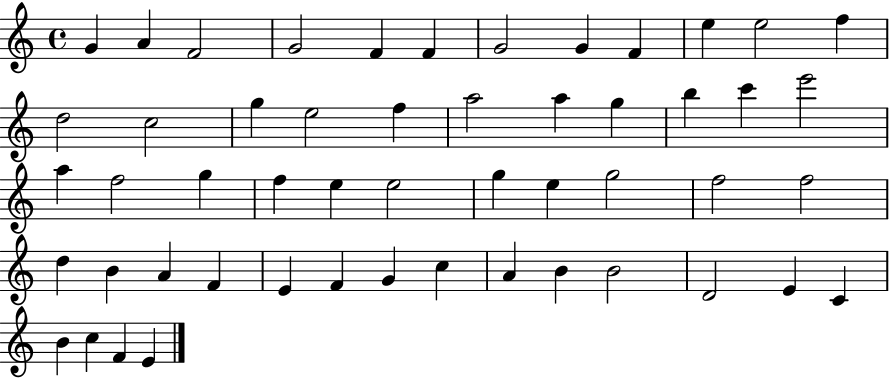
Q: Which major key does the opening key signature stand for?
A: C major